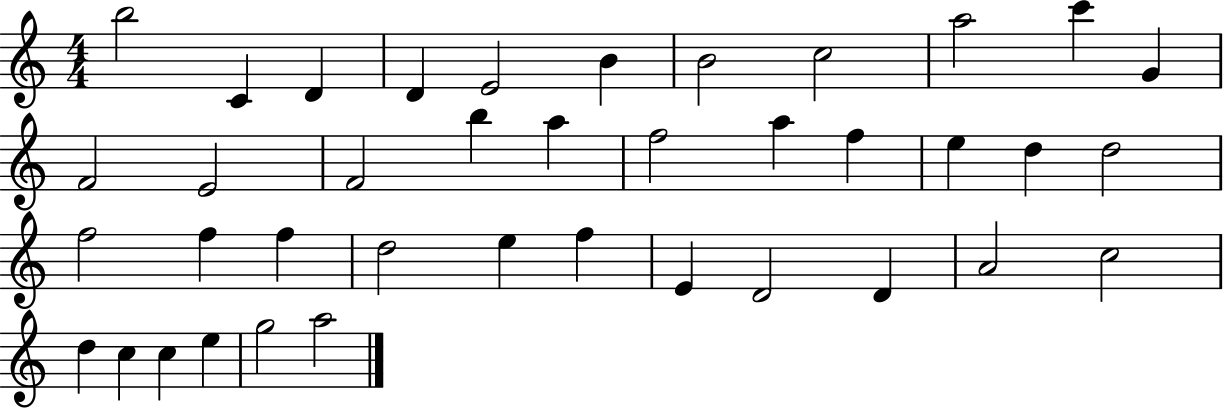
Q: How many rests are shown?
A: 0